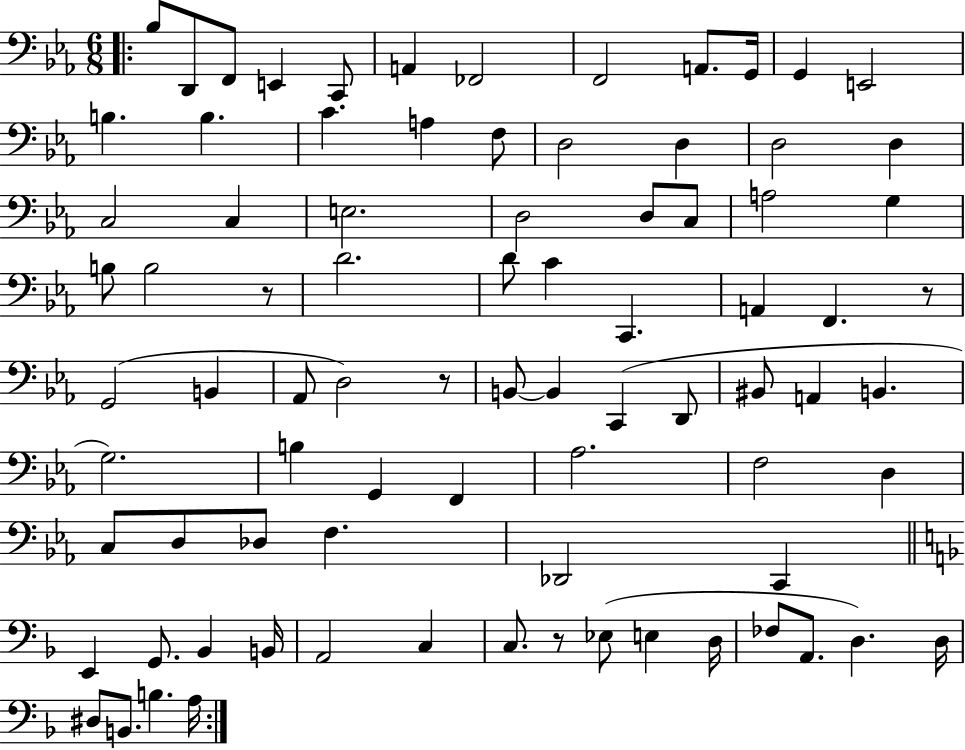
Bb3/e D2/e F2/e E2/q C2/e A2/q Fb2/h F2/h A2/e. G2/s G2/q E2/h B3/q. B3/q. C4/q. A3/q F3/e D3/h D3/q D3/h D3/q C3/h C3/q E3/h. D3/h D3/e C3/e A3/h G3/q B3/e B3/h R/e D4/h. D4/e C4/q C2/q. A2/q F2/q. R/e G2/h B2/q Ab2/e D3/h R/e B2/e B2/q C2/q D2/e B#2/e A2/q B2/q. G3/h. B3/q G2/q F2/q Ab3/h. F3/h D3/q C3/e D3/e Db3/e F3/q. Db2/h C2/q E2/q G2/e. Bb2/q B2/s A2/h C3/q C3/e. R/e Eb3/e E3/q D3/s Fb3/e A2/e. D3/q. D3/s D#3/e B2/e. B3/q. A3/s